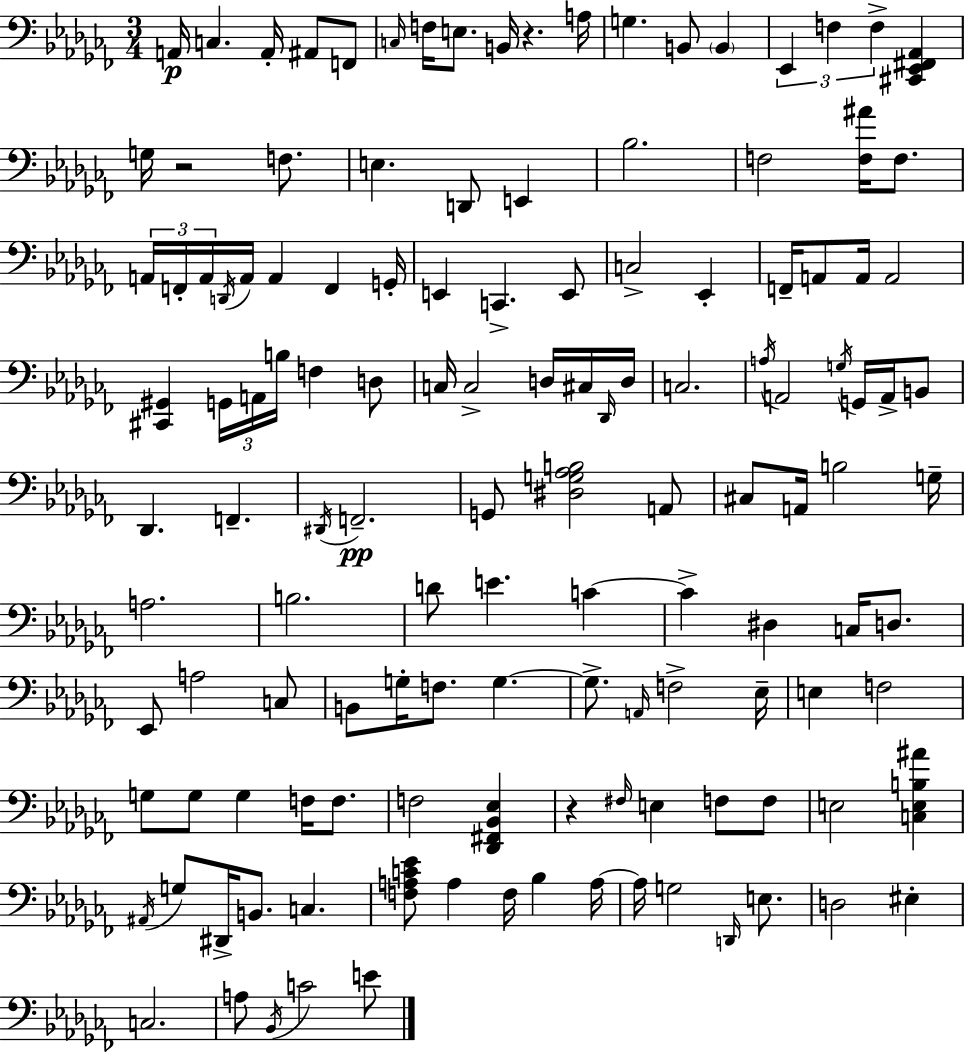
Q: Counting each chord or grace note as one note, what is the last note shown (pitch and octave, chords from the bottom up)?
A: E4